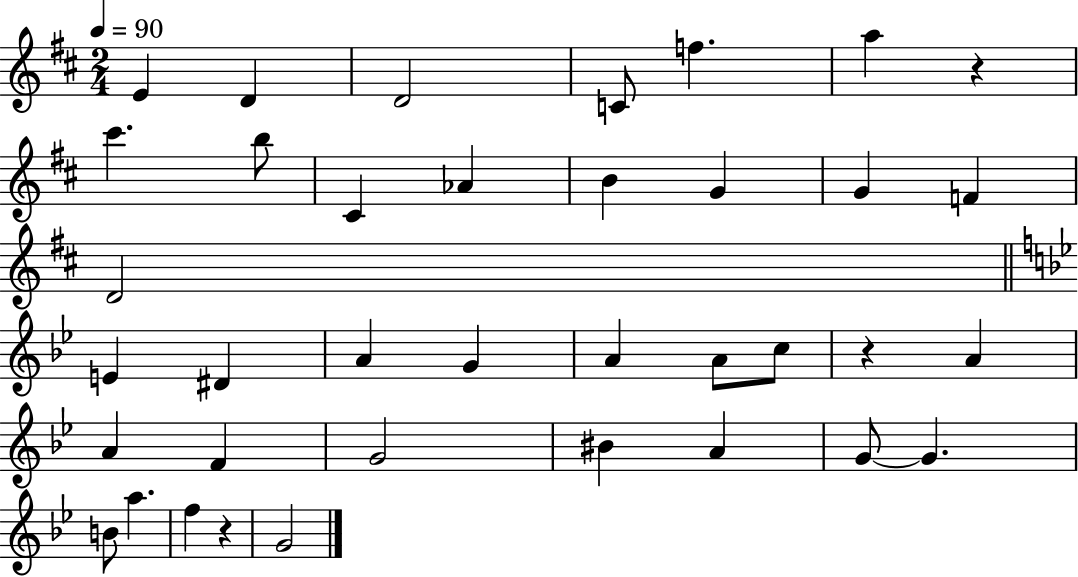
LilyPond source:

{
  \clef treble
  \numericTimeSignature
  \time 2/4
  \key d \major
  \tempo 4 = 90
  e'4 d'4 | d'2 | c'8 f''4. | a''4 r4 | \break cis'''4. b''8 | cis'4 aes'4 | b'4 g'4 | g'4 f'4 | \break d'2 | \bar "||" \break \key g \minor e'4 dis'4 | a'4 g'4 | a'4 a'8 c''8 | r4 a'4 | \break a'4 f'4 | g'2 | bis'4 a'4 | g'8~ g'4. | \break b'8 a''4. | f''4 r4 | g'2 | \bar "|."
}